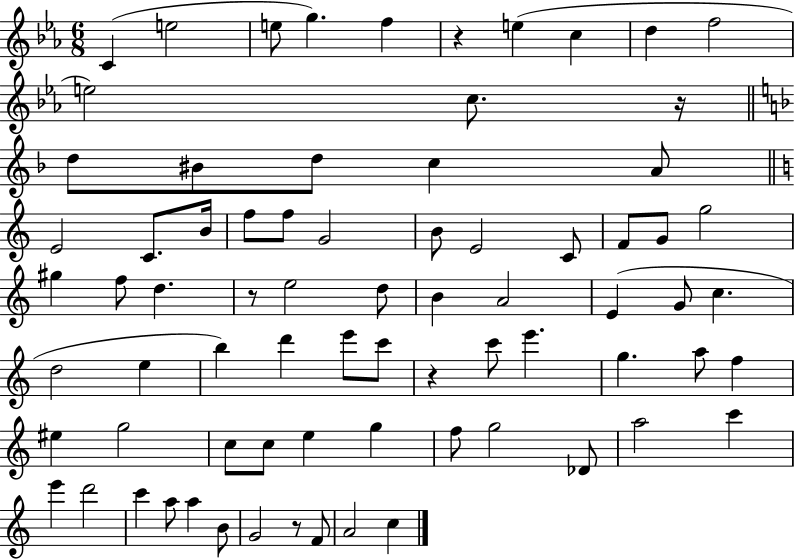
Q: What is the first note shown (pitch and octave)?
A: C4